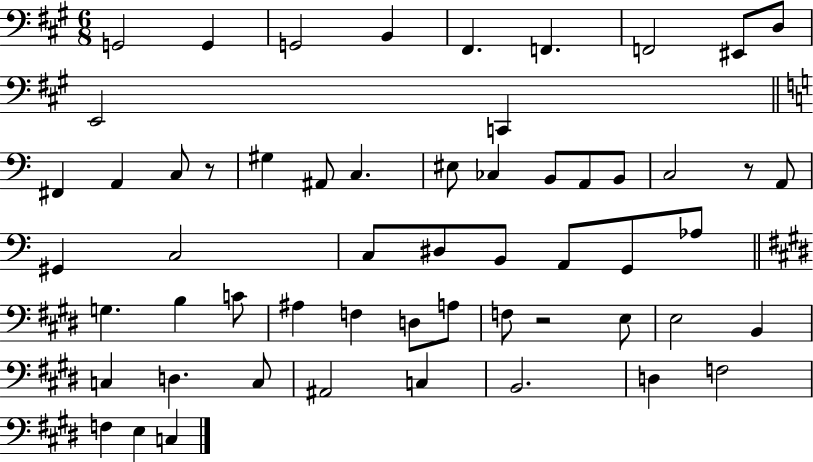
{
  \clef bass
  \numericTimeSignature
  \time 6/8
  \key a \major
  g,2 g,4 | g,2 b,4 | fis,4. f,4. | f,2 eis,8 d8 | \break e,2 c,4 | \bar "||" \break \key c \major fis,4 a,4 c8 r8 | gis4 ais,8 c4. | eis8 ces4 b,8 a,8 b,8 | c2 r8 a,8 | \break gis,4 c2 | c8 dis8 b,8 a,8 g,8 aes8 | \bar "||" \break \key e \major g4. b4 c'8 | ais4 f4 d8 a8 | f8 r2 e8 | e2 b,4 | \break c4 d4. c8 | ais,2 c4 | b,2. | d4 f2 | \break f4 e4 c4 | \bar "|."
}